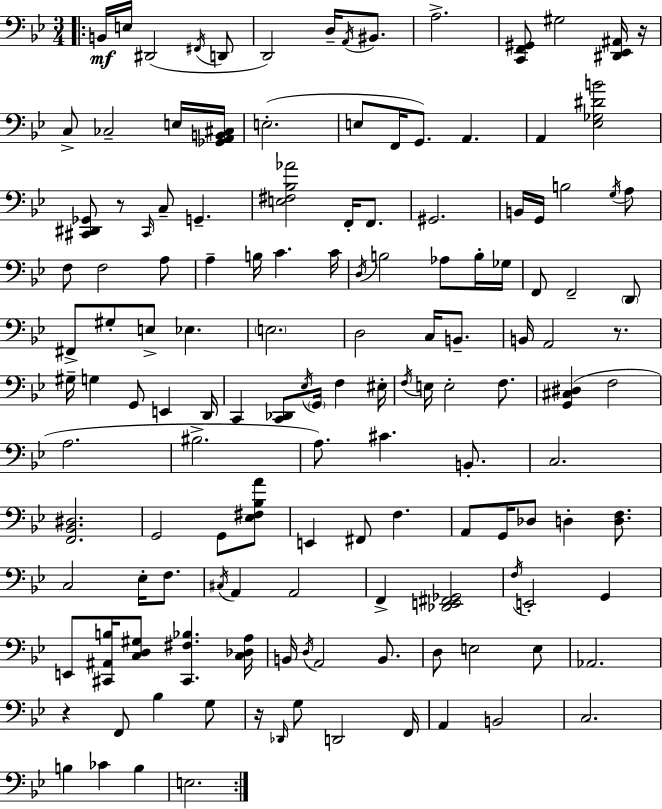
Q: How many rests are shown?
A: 5